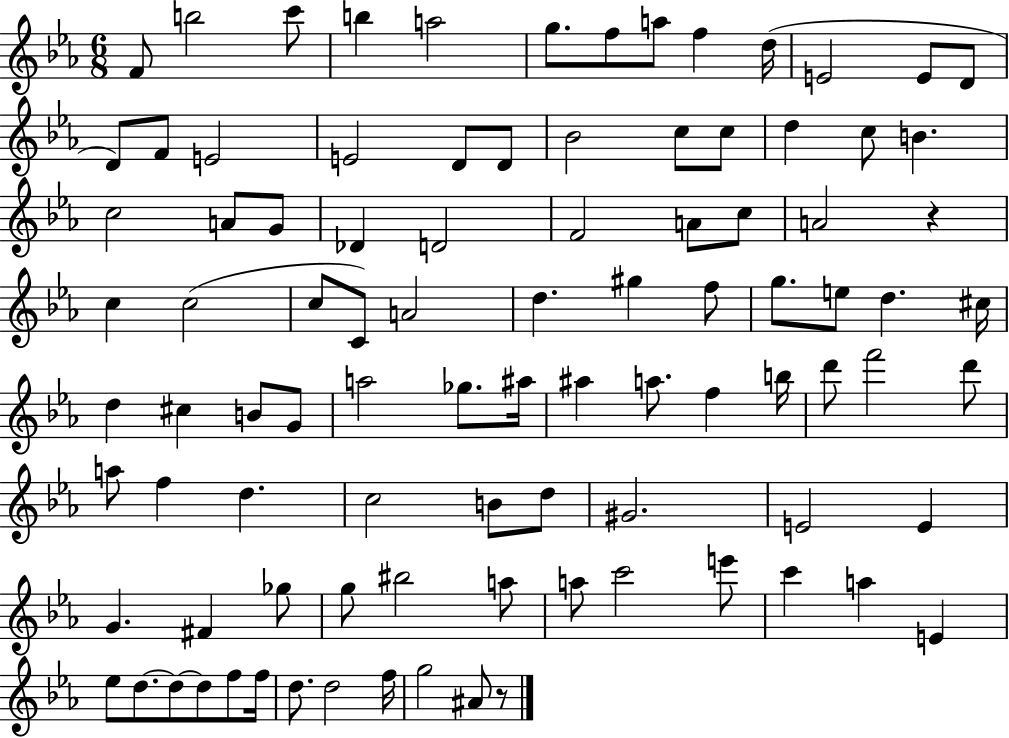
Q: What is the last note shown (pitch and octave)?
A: A#4